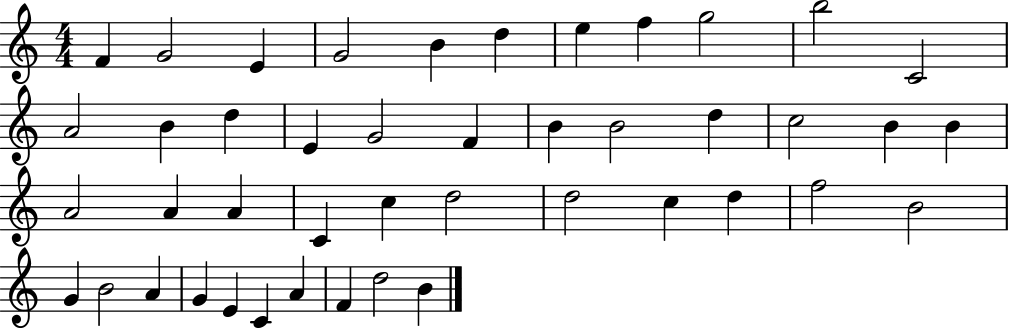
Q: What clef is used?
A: treble